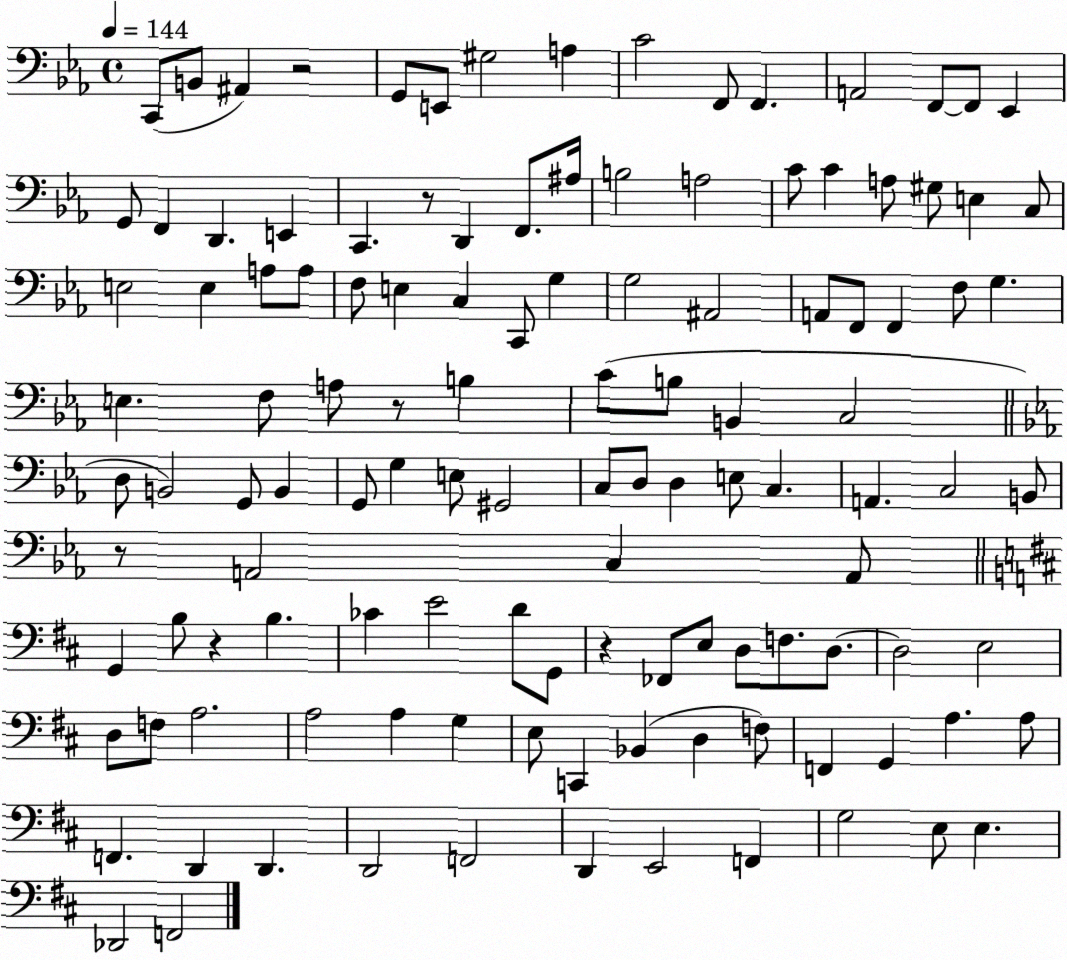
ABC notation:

X:1
T:
M:C
L:1/8
Q:1/4=144
K:Eb clef=bass
(C,, =B,, ^A,,2) z4 | G,, =E,, ^G,4 =A,2 | C4 F,, F,,3 | =A,,4 F,,- F,, E,,2 |
G,, F,,2 D,,3 =E,,2 | C,,3 z D,,2 F,,3/2 ^A,/2 | =B,4 =A,4 | C C2 =A, ^G, =E,2 C, |
=E,4 =E,2 =A, =A, | F, =E,2 C,2 C,, G,2 | G,4 ^A,,4 | =A,, F,, F,,2 F, G,3 |
=E,3 F, =A, z =B,2 | (C =B, =B,,2 C,4 ||
K:Eb clef=bass
D, =B,,4) G,, =B,,2 | G,, G,2 =E, ^G,,4 | C, D, D,2 =E, C,3 | =A,,3 C,4 =B,, |
z =A,,4 C,2 =A,, ||
K:D clef=bass
G,,2 B, z2 B,3 | _C2 E4 D G,, | z2 _F,, E, D, =F,3/2 D,3/2- | D,4 E,4 |
D, =F, A,6 | A,4 A,2 G,2 | E, =C,,2 (_B,,2 D,2 =F,) | =F,,2 G,,2 A,3 A, |
=F,,3 D,,2 D,,3 | D,,4 =F,,4 | D,,2 E,,4 =F,,2 | G,4 E, E,3 |
_D,,4 =F,,4 |]